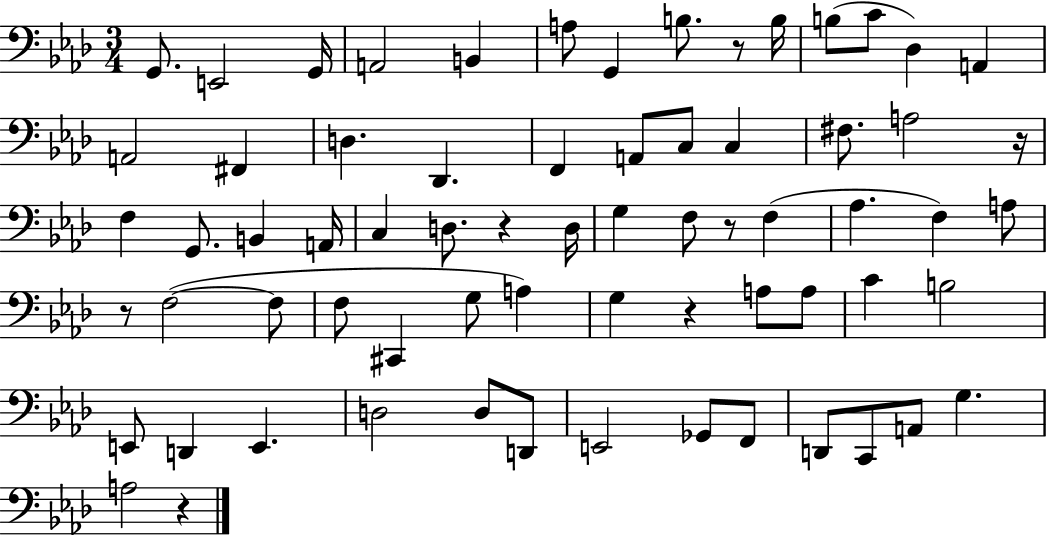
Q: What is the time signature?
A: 3/4